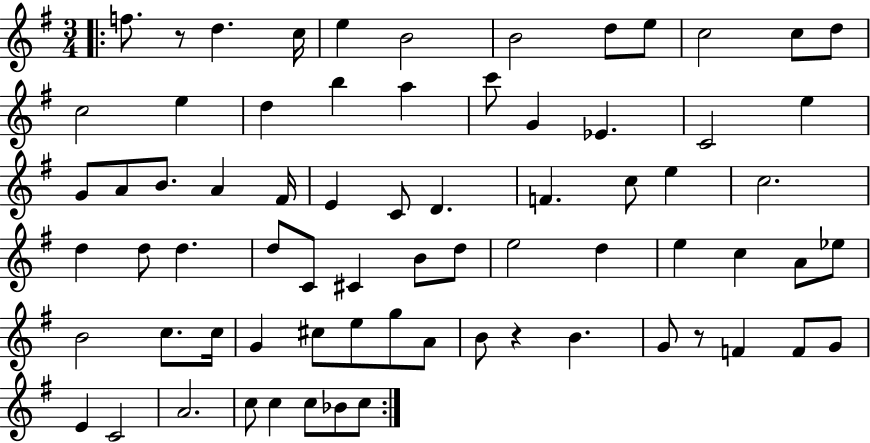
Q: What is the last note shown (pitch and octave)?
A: C5